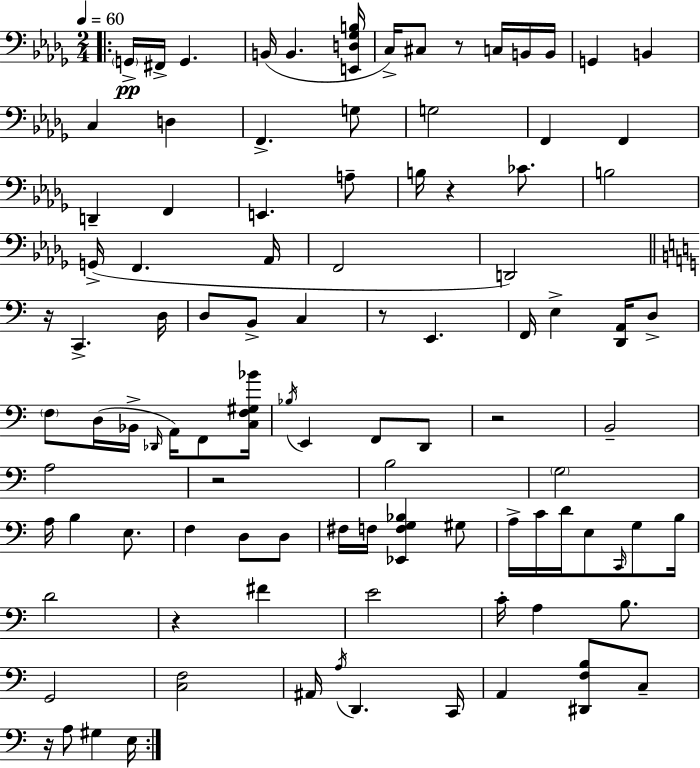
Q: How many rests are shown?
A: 8